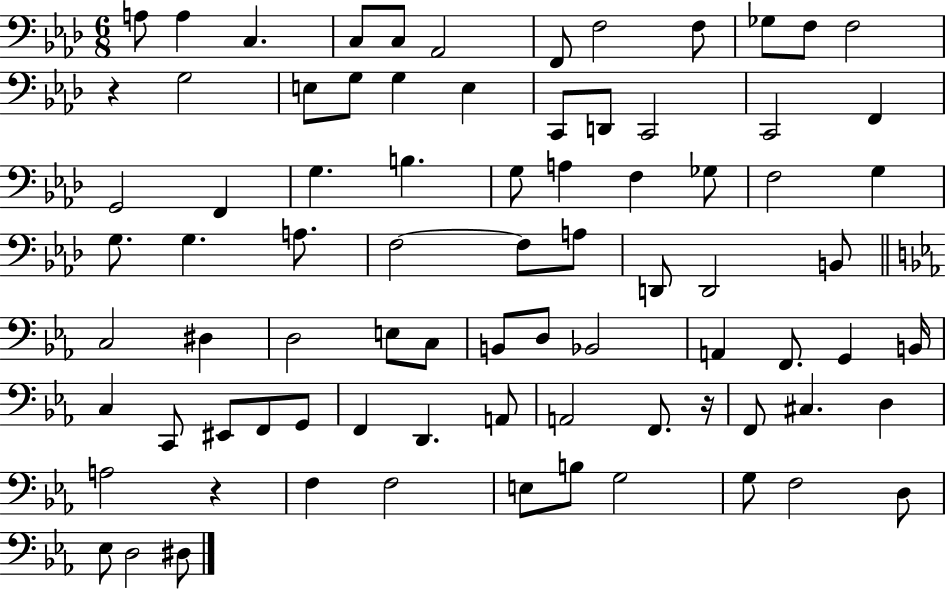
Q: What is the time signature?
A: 6/8